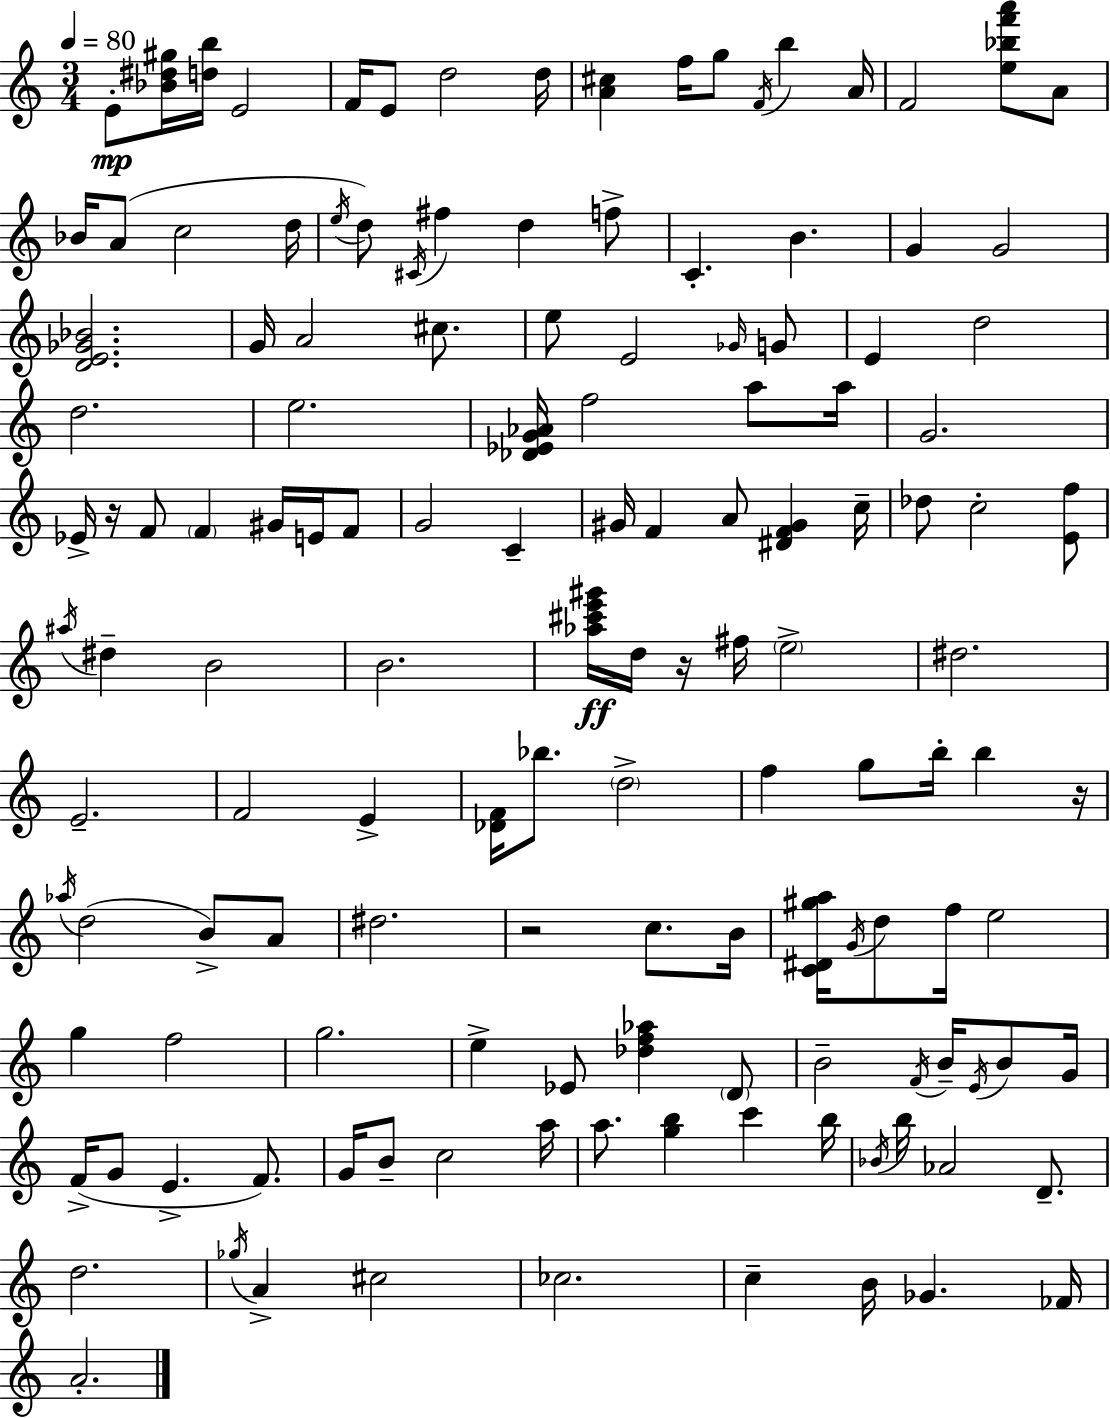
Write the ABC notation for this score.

X:1
T:
M:3/4
L:1/8
Q:1/4=80
K:Am
!mp!.E [_B^d^g]/2 [=d=b]/2 E4 | F/2 E d4 d/2 | [A^c]2 f/2 g {/F/2} b2 A/2 | F4 [e_bf'a'] A |
_B/2 (A c4 d/2 | {/e/2} d) {/^C/2} ^f2 d2 !accent!=f | .C3 B3 | G2 G4 |
[DE_G_B]6 | G/2 A4 ^c3/2 | e E4 {_G/2} =G | E2 d4 |
d6 | e6 | [_D_EG_A]/2 f4 =a =a/2 | G6 |
!accent!_E/2 z/2 F F2 ^G/2 =E/2 F | G4 !tenuto!C2 | ^G/2 F2 A [^DF^G]2 !tenuto!c/2 | _d .c4 [Ef] |
{/^a/2} !tenuto!^d2 B4 | B6 | !ff![_a^c'e'^g']/2 d/2 z/2 ^f/2 !accent!e4 | ^d6 |
!tenuto!E6 | F4 !accent!E2 | [_DF]/2 _b3/2 !accent!=d4 | f2 g .b/2 b2 z/2 |
{/_a/2} (d4 !accent!B) =A | ^d6 | z4 c3/2 B/2 | [C^D^ga]/2 {/=G/2} =d f/2 e4 |
g2 f4 | g6 | !accent!e2 _E [_df_a]2 =D | !tenuto!B4 {/F/2} !tenuto!B/2 {/E/2} B G/2 |
(!accent!F/2 G !accent!E3 F3/2) | G/2 !tenuto!B c4 a/2 | a3/2 [gb]2 c'2 b/2 | {/_B/2} =b/2 _A4 !tenuto!D3/2 |
d6 | {/_g/2} !accent!A2 ^c4 | _c6 | !tenuto!c2 B/2 _G3 _F/2 |
.A6 |]